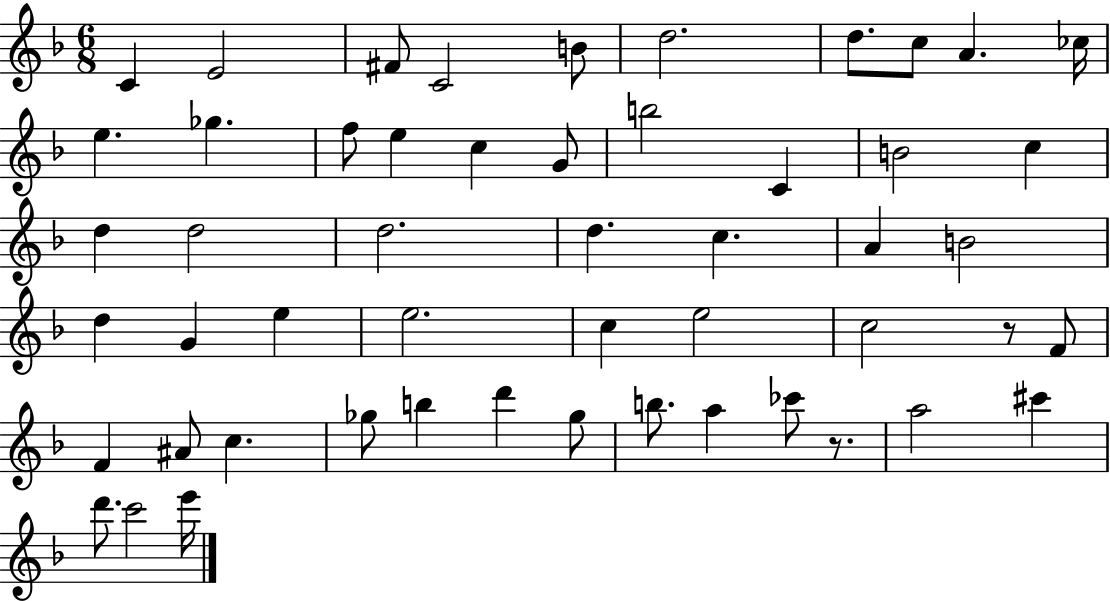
X:1
T:
M:6/8
L:1/8
K:F
C2 E4 | ^F C4 =B | d6 | d3/2 c A3 _c/2 |
e3 _g3 | f e2 c2 G | =b4 C2 | =B4 c2 |
d2 d4 | d6 | d3 c3 | A2 =B4 |
d2 G2 e2 | e6 | c2 e4 | c4 z F |
F2 ^A c3 | _g =b2 d'2 _g | =b3/2 a2 _c' z3/2 | a4 ^c'2 |
d'3/2 c'4 e'/2 |]